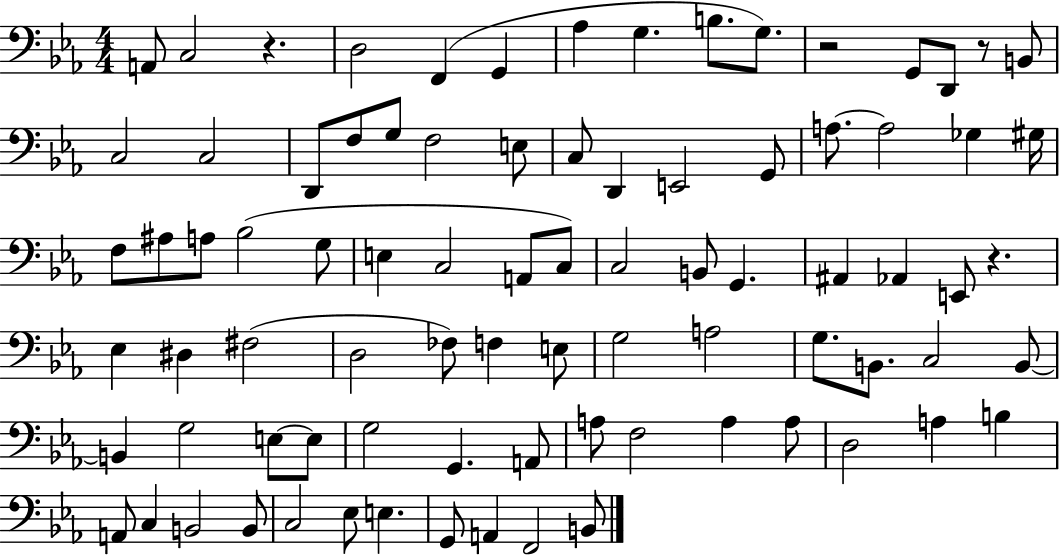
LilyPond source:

{
  \clef bass
  \numericTimeSignature
  \time 4/4
  \key ees \major
  a,8 c2 r4. | d2 f,4( g,4 | aes4 g4. b8. g8.) | r2 g,8 d,8 r8 b,8 | \break c2 c2 | d,8 f8 g8 f2 e8 | c8 d,4 e,2 g,8 | a8.~ a2 ges4 gis16 | \break f8 ais8 a8 bes2( g8 | e4 c2 a,8 c8) | c2 b,8 g,4. | ais,4 aes,4 e,8 r4. | \break ees4 dis4 fis2( | d2 fes8) f4 e8 | g2 a2 | g8. b,8. c2 b,8~ | \break b,4 g2 e8~ e8 | g2 g,4. a,8 | a8 f2 a4 a8 | d2 a4 b4 | \break a,8 c4 b,2 b,8 | c2 ees8 e4. | g,8 a,4 f,2 b,8 | \bar "|."
}